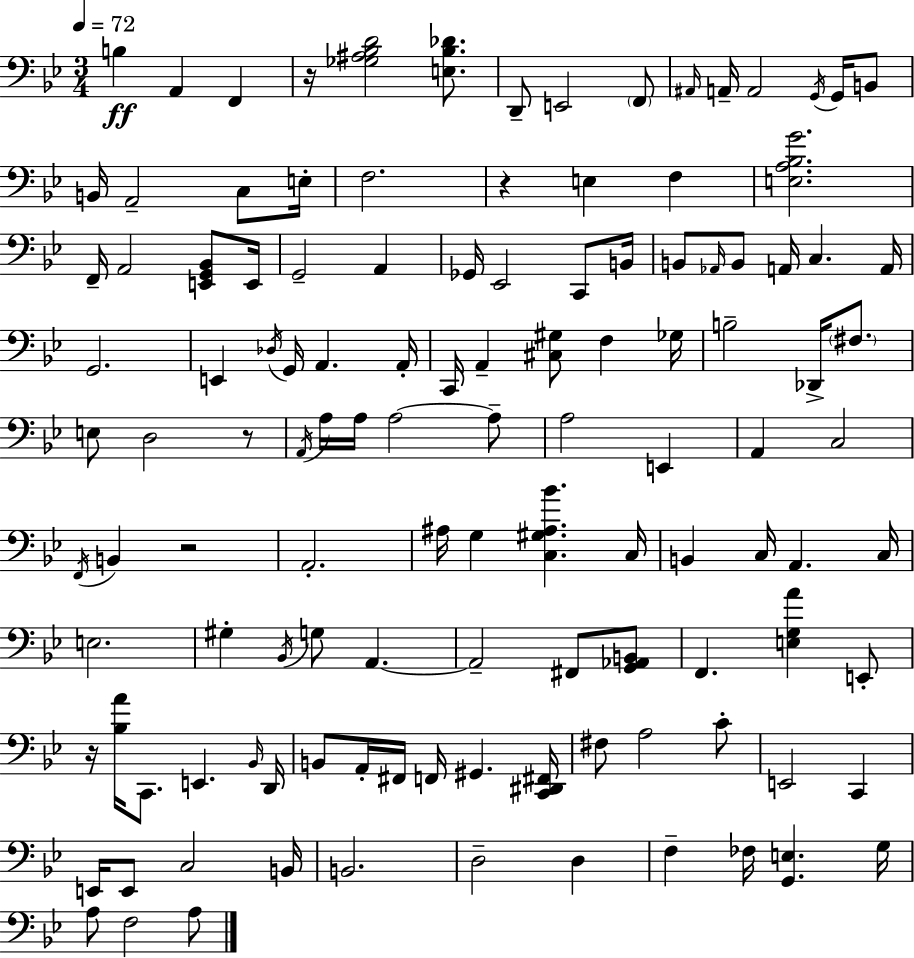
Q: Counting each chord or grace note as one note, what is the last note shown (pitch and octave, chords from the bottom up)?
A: A3